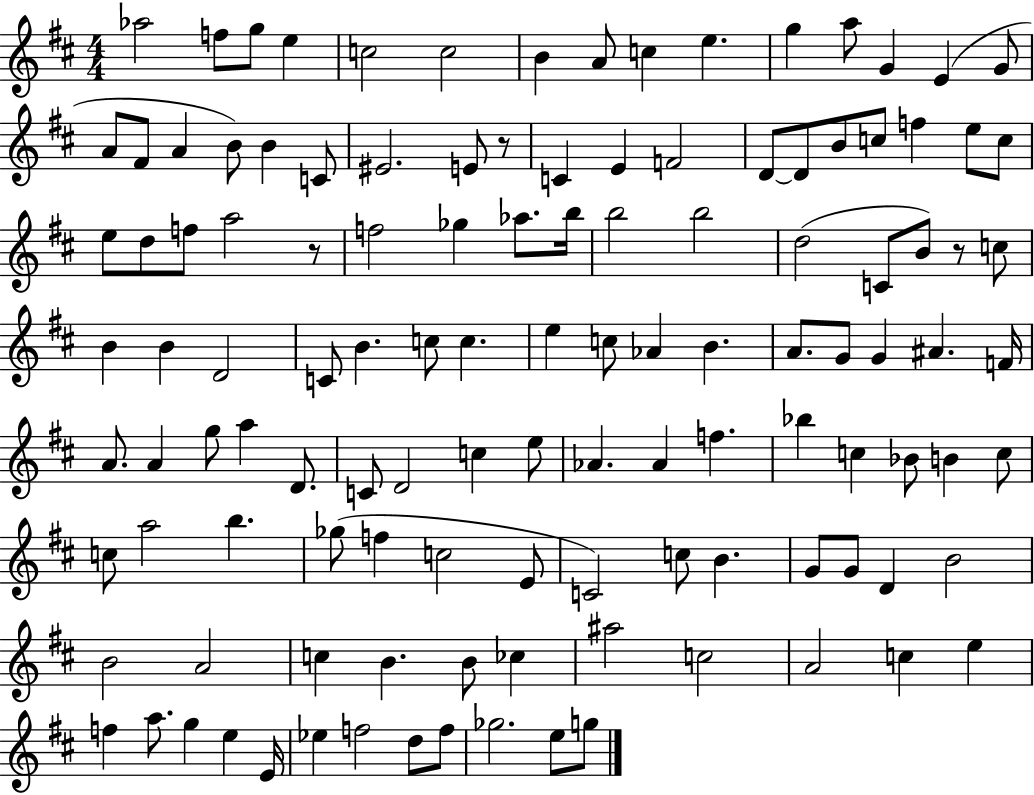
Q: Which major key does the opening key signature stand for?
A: D major